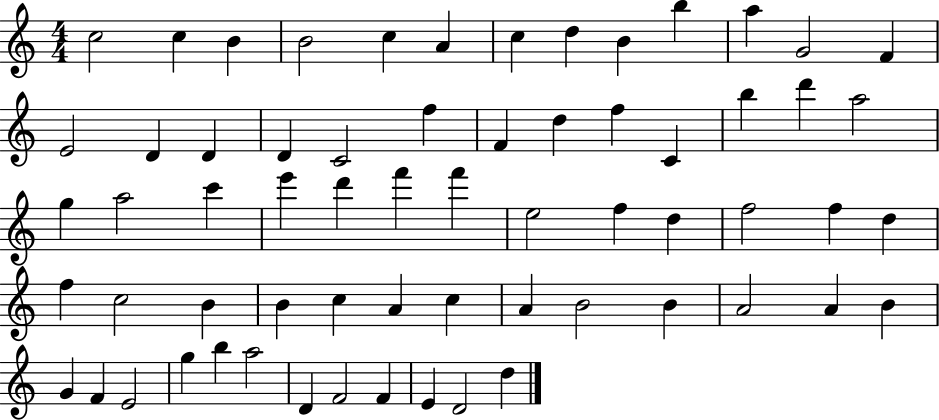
C5/h C5/q B4/q B4/h C5/q A4/q C5/q D5/q B4/q B5/q A5/q G4/h F4/q E4/h D4/q D4/q D4/q C4/h F5/q F4/q D5/q F5/q C4/q B5/q D6/q A5/h G5/q A5/h C6/q E6/q D6/q F6/q F6/q E5/h F5/q D5/q F5/h F5/q D5/q F5/q C5/h B4/q B4/q C5/q A4/q C5/q A4/q B4/h B4/q A4/h A4/q B4/q G4/q F4/q E4/h G5/q B5/q A5/h D4/q F4/h F4/q E4/q D4/h D5/q